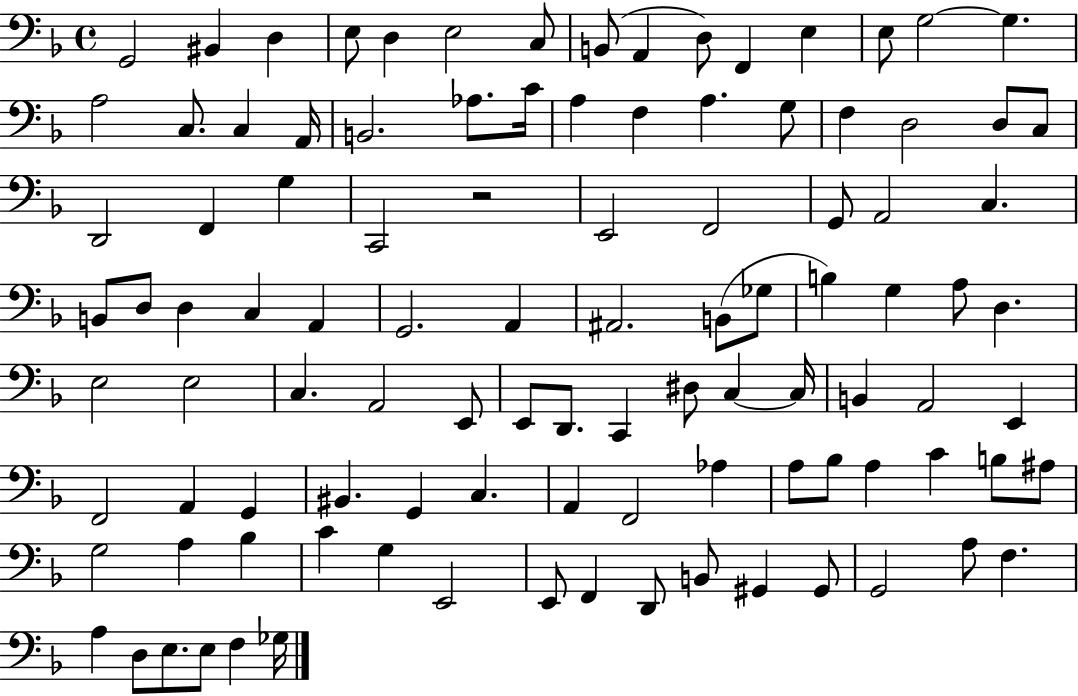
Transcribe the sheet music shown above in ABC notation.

X:1
T:
M:C
L:1/8
K:F clef=bass
G,,4 ^B,,2 D,2 | E, D,2 E,4 C, | (=B,, A,,2 D,) F,,2 E,2 | E, G,4- G,3 |
A,4 C,3/2 C,2 A,,/2 | =B,,6 _A,3/2 C/2 | A,2 F,2 A,3 G, | F,2 D,4 D, C, |
D,,4 F,,2 G,2 | C,,4 z4 | E,,4 F,,4 | G,, A,,4 C,3 |
=B,, D, D,2 C,2 A,,2 | G,,6 A,,2 | ^A,,6 (=B,, _G, | =B,2) G,2 A, D,3 |
E,4 E,4 | C,3 A,,4 E,, | E,, D,,3/2 C,,2 ^D, C,2- C,/2 | =B,,2 A,,4 E,,2 |
F,,4 A,,2 G,,2 | ^B,,3 G,,2 C,3 | A,,2 F,,4 _A,2 | A, B, A,2 C2 =B, ^A, |
G,4 A,2 B,2 | C2 G,2 E,,4 | E,, F,,2 D,, =B,, ^G,,2 ^G,, | G,,4 A, F,3 |
A,2 D, E,3/2 E, F,2 _G,/2 |]